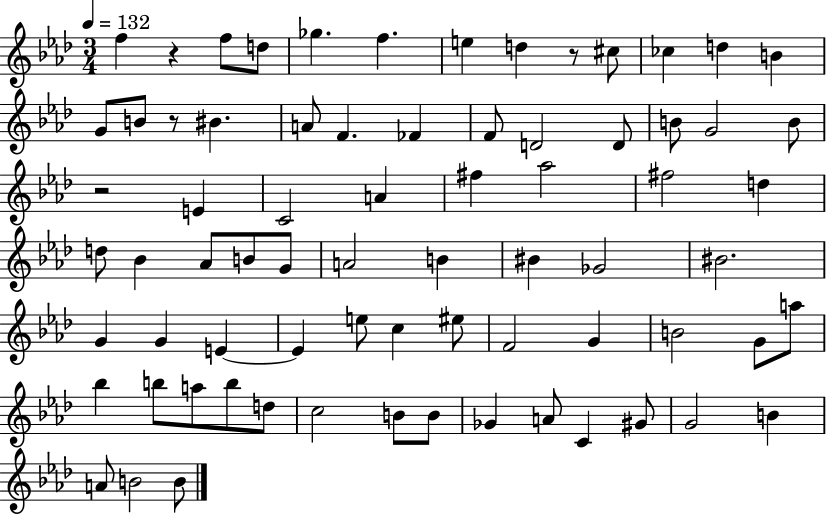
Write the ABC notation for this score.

X:1
T:
M:3/4
L:1/8
Q:1/4=132
K:Ab
f2 z2 f =d | _g3 f3 | =e2 =d2 z ^c | _c2 =d2 =B2 |
G =B z ^B3 | =A F3 _F2 | F =D4 =D | =B G4 =B |
z4 =E2 | C4 =A2 | ^f2 a4 | ^f4 =d2 |
=d B2 A =B G | =A4 =B2 | ^B2 _G4 | ^B6 |
G2 G2 =E2- | =E2 =e c2 ^e | F4 G2 | =B4 G =a |
b2 =b =a =b =d | c4 =B =B | _G2 =A C2 ^G | G4 =B2 |
=A =B4 =B |]